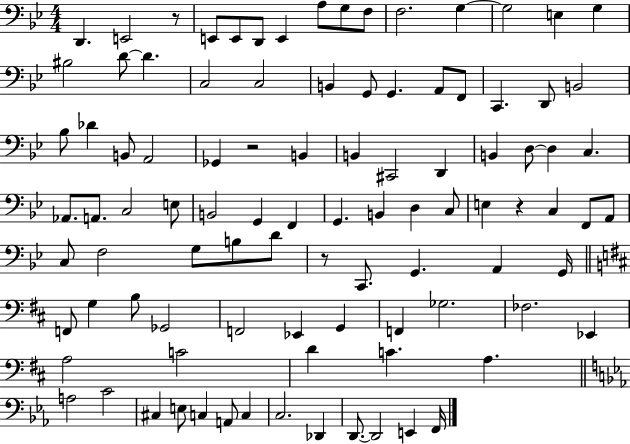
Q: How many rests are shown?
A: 4